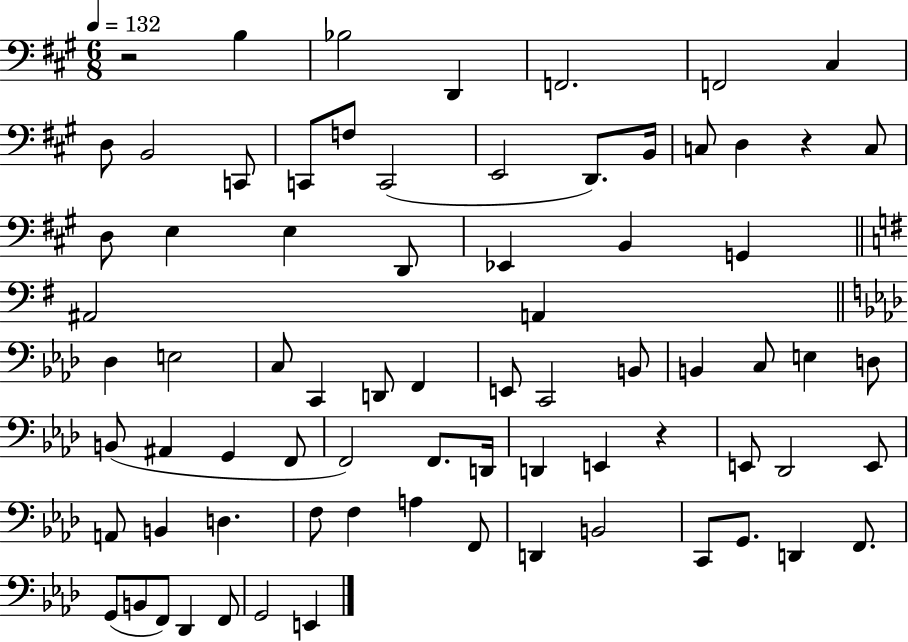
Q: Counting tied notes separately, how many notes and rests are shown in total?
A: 75